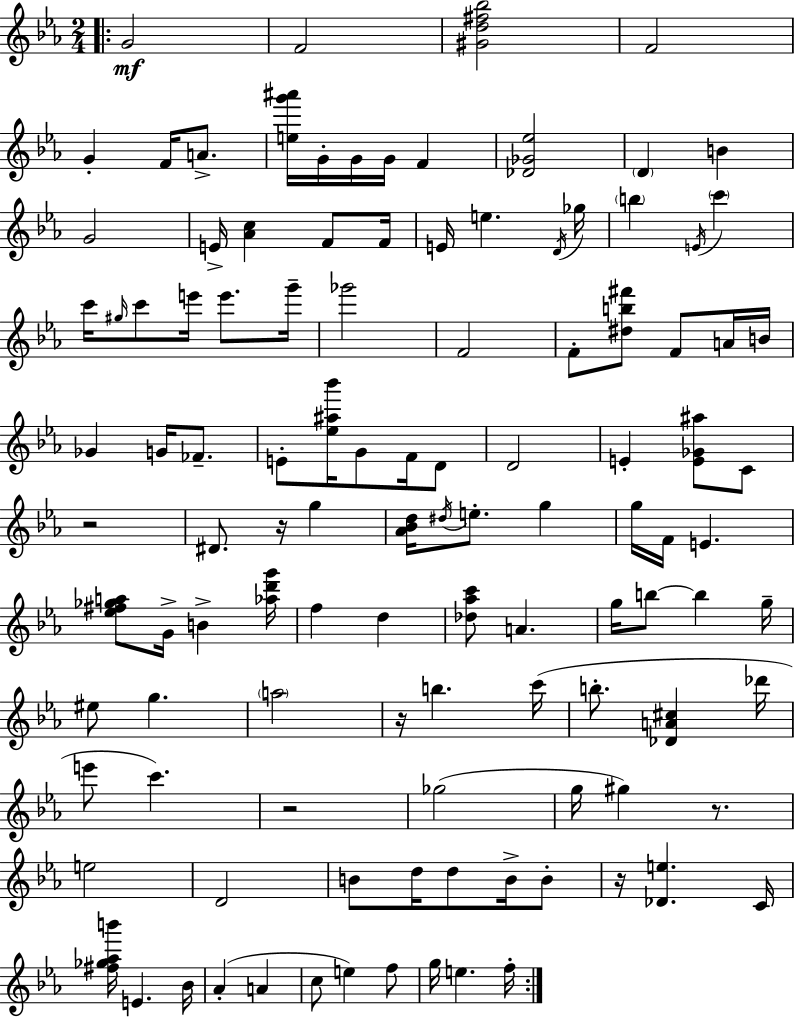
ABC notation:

X:1
T:
M:2/4
L:1/8
K:Cm
|: !mf!G4 | F4 | [^Gd^fb]4 | F4 |
.G2 F/2 !accent!=A3/2 | [=eg'^a']/2 .G/2 G/2 G/2 F2 | [_D_Ge]4 | D2 =B2 |
G4 | !accent!=E/2 [Ac]2 F F/2 | =E/2 =e3 {/D/2} _g/2 | =b2 {/=E/2} c'2 |
c'/2 {^g/2} c' =e'/2 =e'3/2 !tenuto!=g'/2 | _g'4 | F4 | .F [^d=b^f'] =F =A/2 =B/2 |
_G2 =G/2 !tenuto!_F3/2 | .=E [_e^ab']/2 G F/2 D | D4 | .=E2 [=E_G^a] C |
z4 | ^D3/2 z/2 g2 | [ABd]/2 {/^d/2} .=e3/2 g2 | g/2 F/2 =E3 |
[e^f_g=a] !accent!=G/2 !accent!=B2 [_ad'=g']/2 | f2 d2 | [_dac'] =A3 | g/2 =b- =b2 !tenuto!g/2 |
^e g3 | =a4 | z/2 =b3 (c'/2 | .=b3/2 [_D=A^c]2 _d'/2 |
=e' c'3) | z4 | (_g4 | g/2 ^g2) z3/2 |
=e4 | D4 | =B d/2 d !accent!=B/2 .=B | z/2 [_D=e]3 C/2 |
[^f_ga=b']/2 =E3 _B/2 | (.A2 =A2 | c =e2) f | g/2 =e3 .f/2 :|